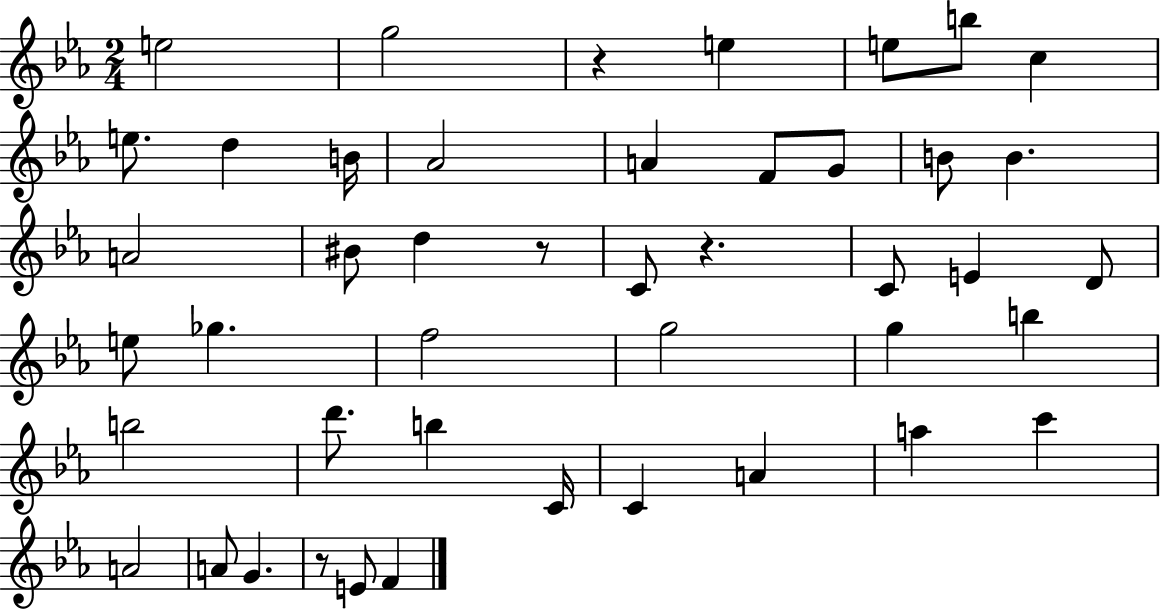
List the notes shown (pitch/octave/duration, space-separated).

E5/h G5/h R/q E5/q E5/e B5/e C5/q E5/e. D5/q B4/s Ab4/h A4/q F4/e G4/e B4/e B4/q. A4/h B#4/e D5/q R/e C4/e R/q. C4/e E4/q D4/e E5/e Gb5/q. F5/h G5/h G5/q B5/q B5/h D6/e. B5/q C4/s C4/q A4/q A5/q C6/q A4/h A4/e G4/q. R/e E4/e F4/q